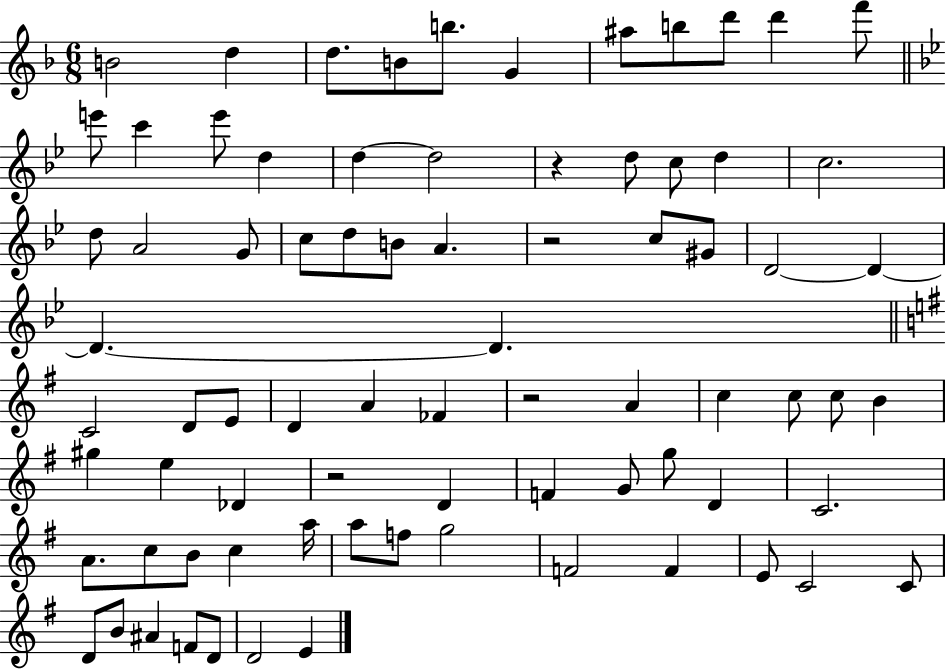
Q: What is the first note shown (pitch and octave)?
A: B4